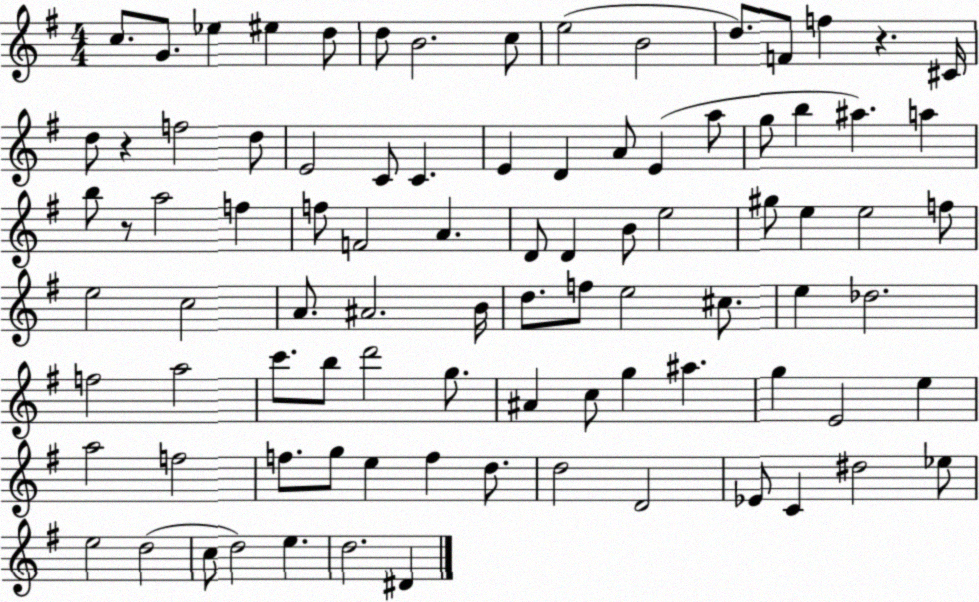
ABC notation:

X:1
T:
M:4/4
L:1/8
K:G
c3/2 G3/2 _e2 ^e2 d | d B6 c | (e4 B4 | d3/2) =F =f2 z3 ^C/2 |
d z2 =f4 d | E4 C C3 | E2 D2 A (E2 a | g b2 ^a3) =a2 |
b z a4 =f2 | =f =F4 A3 | D D2 B e4 | ^g e2 e4 =f |
e4 c4 | A3/2 ^A6 B/2 | d3/2 =f e4 ^c3/2 | e2 _d6 |
=f4 a4 | c'3/2 b d'4 g3/2 | ^A2 c g2 ^a3 | g2 E4 e2 |
a4 =f4 | =f3/2 g e2 =f2 d3/2 | d4 D4 | _E C2 ^d4 _e |
e4 (d4 | c d4) e3 | d6 ^D2 |]